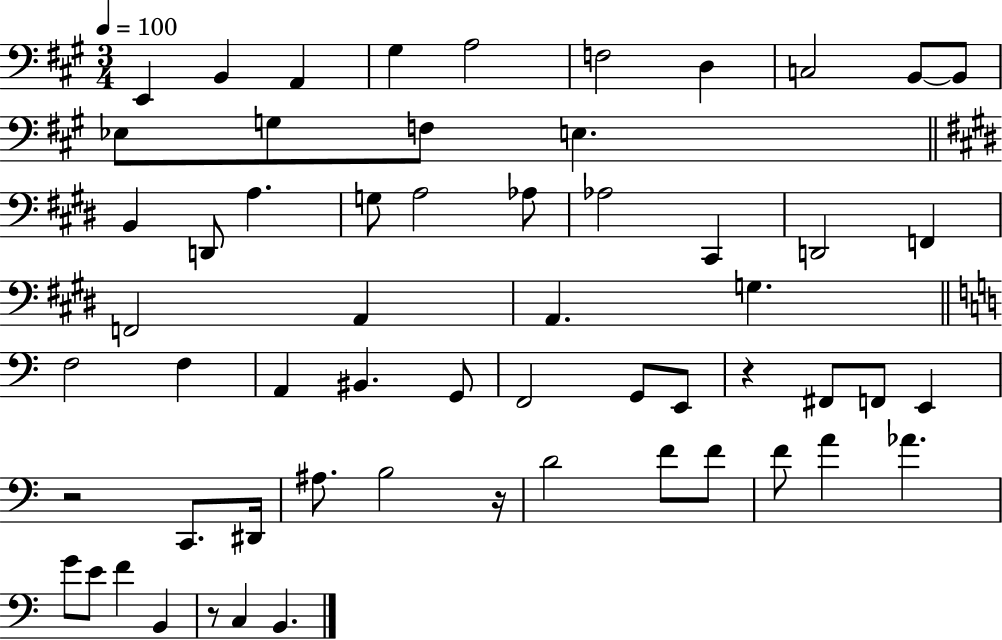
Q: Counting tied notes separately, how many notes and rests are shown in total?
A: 59